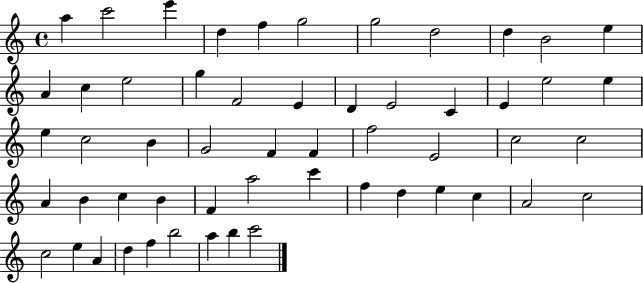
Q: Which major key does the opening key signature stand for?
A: C major